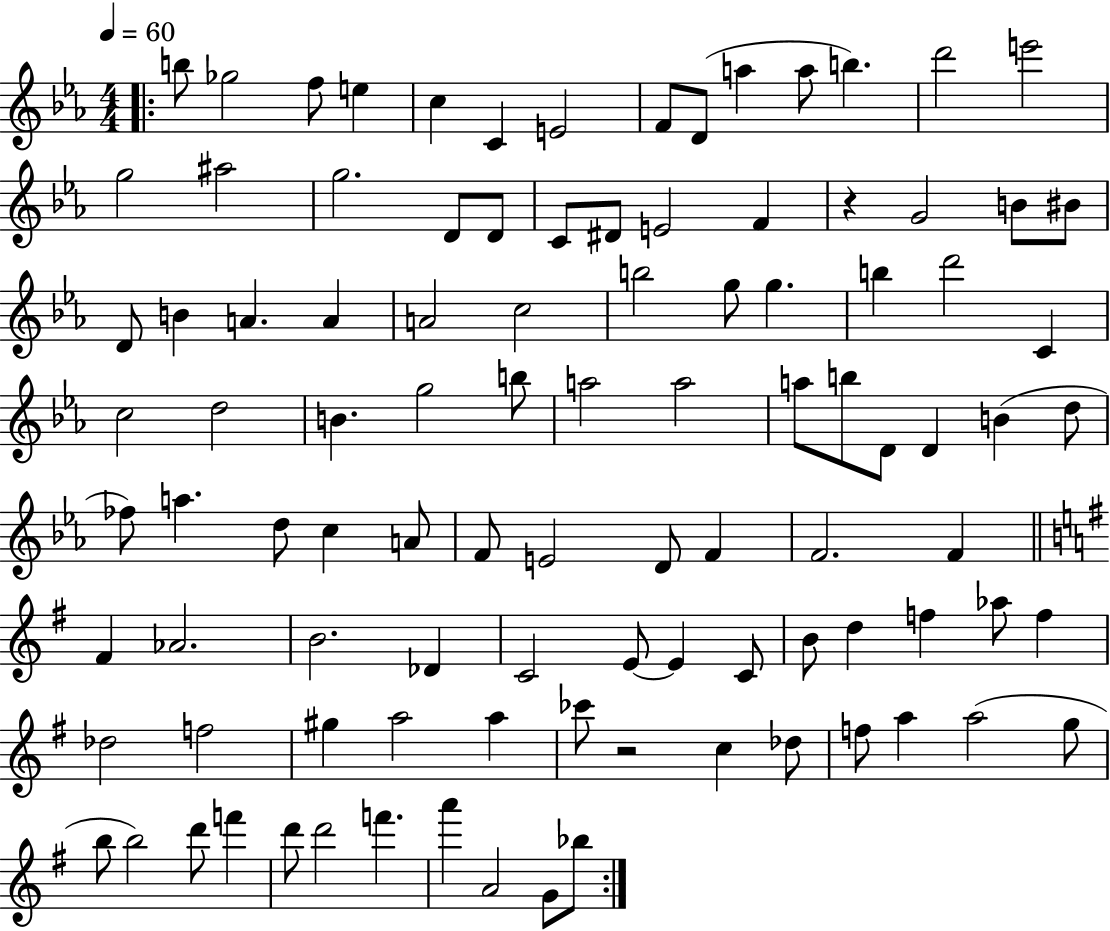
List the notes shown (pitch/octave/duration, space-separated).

B5/e Gb5/h F5/e E5/q C5/q C4/q E4/h F4/e D4/e A5/q A5/e B5/q. D6/h E6/h G5/h A#5/h G5/h. D4/e D4/e C4/e D#4/e E4/h F4/q R/q G4/h B4/e B#4/e D4/e B4/q A4/q. A4/q A4/h C5/h B5/h G5/e G5/q. B5/q D6/h C4/q C5/h D5/h B4/q. G5/h B5/e A5/h A5/h A5/e B5/e D4/e D4/q B4/q D5/e Fb5/e A5/q. D5/e C5/q A4/e F4/e E4/h D4/e F4/q F4/h. F4/q F#4/q Ab4/h. B4/h. Db4/q C4/h E4/e E4/q C4/e B4/e D5/q F5/q Ab5/e F5/q Db5/h F5/h G#5/q A5/h A5/q Cb6/e R/h C5/q Db5/e F5/e A5/q A5/h G5/e B5/e B5/h D6/e F6/q D6/e D6/h F6/q. A6/q A4/h G4/e Bb5/e